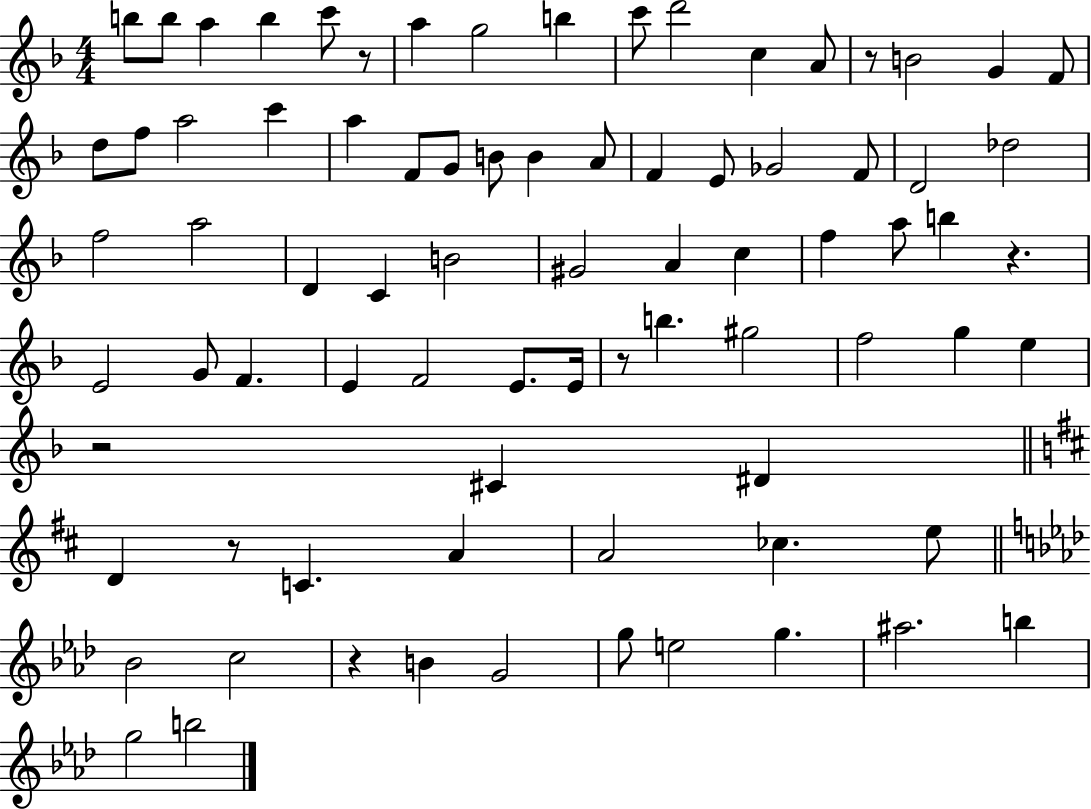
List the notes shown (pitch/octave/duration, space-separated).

B5/e B5/e A5/q B5/q C6/e R/e A5/q G5/h B5/q C6/e D6/h C5/q A4/e R/e B4/h G4/q F4/e D5/e F5/e A5/h C6/q A5/q F4/e G4/e B4/e B4/q A4/e F4/q E4/e Gb4/h F4/e D4/h Db5/h F5/h A5/h D4/q C4/q B4/h G#4/h A4/q C5/q F5/q A5/e B5/q R/q. E4/h G4/e F4/q. E4/q F4/h E4/e. E4/s R/e B5/q. G#5/h F5/h G5/q E5/q R/h C#4/q D#4/q D4/q R/e C4/q. A4/q A4/h Cb5/q. E5/e Bb4/h C5/h R/q B4/q G4/h G5/e E5/h G5/q. A#5/h. B5/q G5/h B5/h